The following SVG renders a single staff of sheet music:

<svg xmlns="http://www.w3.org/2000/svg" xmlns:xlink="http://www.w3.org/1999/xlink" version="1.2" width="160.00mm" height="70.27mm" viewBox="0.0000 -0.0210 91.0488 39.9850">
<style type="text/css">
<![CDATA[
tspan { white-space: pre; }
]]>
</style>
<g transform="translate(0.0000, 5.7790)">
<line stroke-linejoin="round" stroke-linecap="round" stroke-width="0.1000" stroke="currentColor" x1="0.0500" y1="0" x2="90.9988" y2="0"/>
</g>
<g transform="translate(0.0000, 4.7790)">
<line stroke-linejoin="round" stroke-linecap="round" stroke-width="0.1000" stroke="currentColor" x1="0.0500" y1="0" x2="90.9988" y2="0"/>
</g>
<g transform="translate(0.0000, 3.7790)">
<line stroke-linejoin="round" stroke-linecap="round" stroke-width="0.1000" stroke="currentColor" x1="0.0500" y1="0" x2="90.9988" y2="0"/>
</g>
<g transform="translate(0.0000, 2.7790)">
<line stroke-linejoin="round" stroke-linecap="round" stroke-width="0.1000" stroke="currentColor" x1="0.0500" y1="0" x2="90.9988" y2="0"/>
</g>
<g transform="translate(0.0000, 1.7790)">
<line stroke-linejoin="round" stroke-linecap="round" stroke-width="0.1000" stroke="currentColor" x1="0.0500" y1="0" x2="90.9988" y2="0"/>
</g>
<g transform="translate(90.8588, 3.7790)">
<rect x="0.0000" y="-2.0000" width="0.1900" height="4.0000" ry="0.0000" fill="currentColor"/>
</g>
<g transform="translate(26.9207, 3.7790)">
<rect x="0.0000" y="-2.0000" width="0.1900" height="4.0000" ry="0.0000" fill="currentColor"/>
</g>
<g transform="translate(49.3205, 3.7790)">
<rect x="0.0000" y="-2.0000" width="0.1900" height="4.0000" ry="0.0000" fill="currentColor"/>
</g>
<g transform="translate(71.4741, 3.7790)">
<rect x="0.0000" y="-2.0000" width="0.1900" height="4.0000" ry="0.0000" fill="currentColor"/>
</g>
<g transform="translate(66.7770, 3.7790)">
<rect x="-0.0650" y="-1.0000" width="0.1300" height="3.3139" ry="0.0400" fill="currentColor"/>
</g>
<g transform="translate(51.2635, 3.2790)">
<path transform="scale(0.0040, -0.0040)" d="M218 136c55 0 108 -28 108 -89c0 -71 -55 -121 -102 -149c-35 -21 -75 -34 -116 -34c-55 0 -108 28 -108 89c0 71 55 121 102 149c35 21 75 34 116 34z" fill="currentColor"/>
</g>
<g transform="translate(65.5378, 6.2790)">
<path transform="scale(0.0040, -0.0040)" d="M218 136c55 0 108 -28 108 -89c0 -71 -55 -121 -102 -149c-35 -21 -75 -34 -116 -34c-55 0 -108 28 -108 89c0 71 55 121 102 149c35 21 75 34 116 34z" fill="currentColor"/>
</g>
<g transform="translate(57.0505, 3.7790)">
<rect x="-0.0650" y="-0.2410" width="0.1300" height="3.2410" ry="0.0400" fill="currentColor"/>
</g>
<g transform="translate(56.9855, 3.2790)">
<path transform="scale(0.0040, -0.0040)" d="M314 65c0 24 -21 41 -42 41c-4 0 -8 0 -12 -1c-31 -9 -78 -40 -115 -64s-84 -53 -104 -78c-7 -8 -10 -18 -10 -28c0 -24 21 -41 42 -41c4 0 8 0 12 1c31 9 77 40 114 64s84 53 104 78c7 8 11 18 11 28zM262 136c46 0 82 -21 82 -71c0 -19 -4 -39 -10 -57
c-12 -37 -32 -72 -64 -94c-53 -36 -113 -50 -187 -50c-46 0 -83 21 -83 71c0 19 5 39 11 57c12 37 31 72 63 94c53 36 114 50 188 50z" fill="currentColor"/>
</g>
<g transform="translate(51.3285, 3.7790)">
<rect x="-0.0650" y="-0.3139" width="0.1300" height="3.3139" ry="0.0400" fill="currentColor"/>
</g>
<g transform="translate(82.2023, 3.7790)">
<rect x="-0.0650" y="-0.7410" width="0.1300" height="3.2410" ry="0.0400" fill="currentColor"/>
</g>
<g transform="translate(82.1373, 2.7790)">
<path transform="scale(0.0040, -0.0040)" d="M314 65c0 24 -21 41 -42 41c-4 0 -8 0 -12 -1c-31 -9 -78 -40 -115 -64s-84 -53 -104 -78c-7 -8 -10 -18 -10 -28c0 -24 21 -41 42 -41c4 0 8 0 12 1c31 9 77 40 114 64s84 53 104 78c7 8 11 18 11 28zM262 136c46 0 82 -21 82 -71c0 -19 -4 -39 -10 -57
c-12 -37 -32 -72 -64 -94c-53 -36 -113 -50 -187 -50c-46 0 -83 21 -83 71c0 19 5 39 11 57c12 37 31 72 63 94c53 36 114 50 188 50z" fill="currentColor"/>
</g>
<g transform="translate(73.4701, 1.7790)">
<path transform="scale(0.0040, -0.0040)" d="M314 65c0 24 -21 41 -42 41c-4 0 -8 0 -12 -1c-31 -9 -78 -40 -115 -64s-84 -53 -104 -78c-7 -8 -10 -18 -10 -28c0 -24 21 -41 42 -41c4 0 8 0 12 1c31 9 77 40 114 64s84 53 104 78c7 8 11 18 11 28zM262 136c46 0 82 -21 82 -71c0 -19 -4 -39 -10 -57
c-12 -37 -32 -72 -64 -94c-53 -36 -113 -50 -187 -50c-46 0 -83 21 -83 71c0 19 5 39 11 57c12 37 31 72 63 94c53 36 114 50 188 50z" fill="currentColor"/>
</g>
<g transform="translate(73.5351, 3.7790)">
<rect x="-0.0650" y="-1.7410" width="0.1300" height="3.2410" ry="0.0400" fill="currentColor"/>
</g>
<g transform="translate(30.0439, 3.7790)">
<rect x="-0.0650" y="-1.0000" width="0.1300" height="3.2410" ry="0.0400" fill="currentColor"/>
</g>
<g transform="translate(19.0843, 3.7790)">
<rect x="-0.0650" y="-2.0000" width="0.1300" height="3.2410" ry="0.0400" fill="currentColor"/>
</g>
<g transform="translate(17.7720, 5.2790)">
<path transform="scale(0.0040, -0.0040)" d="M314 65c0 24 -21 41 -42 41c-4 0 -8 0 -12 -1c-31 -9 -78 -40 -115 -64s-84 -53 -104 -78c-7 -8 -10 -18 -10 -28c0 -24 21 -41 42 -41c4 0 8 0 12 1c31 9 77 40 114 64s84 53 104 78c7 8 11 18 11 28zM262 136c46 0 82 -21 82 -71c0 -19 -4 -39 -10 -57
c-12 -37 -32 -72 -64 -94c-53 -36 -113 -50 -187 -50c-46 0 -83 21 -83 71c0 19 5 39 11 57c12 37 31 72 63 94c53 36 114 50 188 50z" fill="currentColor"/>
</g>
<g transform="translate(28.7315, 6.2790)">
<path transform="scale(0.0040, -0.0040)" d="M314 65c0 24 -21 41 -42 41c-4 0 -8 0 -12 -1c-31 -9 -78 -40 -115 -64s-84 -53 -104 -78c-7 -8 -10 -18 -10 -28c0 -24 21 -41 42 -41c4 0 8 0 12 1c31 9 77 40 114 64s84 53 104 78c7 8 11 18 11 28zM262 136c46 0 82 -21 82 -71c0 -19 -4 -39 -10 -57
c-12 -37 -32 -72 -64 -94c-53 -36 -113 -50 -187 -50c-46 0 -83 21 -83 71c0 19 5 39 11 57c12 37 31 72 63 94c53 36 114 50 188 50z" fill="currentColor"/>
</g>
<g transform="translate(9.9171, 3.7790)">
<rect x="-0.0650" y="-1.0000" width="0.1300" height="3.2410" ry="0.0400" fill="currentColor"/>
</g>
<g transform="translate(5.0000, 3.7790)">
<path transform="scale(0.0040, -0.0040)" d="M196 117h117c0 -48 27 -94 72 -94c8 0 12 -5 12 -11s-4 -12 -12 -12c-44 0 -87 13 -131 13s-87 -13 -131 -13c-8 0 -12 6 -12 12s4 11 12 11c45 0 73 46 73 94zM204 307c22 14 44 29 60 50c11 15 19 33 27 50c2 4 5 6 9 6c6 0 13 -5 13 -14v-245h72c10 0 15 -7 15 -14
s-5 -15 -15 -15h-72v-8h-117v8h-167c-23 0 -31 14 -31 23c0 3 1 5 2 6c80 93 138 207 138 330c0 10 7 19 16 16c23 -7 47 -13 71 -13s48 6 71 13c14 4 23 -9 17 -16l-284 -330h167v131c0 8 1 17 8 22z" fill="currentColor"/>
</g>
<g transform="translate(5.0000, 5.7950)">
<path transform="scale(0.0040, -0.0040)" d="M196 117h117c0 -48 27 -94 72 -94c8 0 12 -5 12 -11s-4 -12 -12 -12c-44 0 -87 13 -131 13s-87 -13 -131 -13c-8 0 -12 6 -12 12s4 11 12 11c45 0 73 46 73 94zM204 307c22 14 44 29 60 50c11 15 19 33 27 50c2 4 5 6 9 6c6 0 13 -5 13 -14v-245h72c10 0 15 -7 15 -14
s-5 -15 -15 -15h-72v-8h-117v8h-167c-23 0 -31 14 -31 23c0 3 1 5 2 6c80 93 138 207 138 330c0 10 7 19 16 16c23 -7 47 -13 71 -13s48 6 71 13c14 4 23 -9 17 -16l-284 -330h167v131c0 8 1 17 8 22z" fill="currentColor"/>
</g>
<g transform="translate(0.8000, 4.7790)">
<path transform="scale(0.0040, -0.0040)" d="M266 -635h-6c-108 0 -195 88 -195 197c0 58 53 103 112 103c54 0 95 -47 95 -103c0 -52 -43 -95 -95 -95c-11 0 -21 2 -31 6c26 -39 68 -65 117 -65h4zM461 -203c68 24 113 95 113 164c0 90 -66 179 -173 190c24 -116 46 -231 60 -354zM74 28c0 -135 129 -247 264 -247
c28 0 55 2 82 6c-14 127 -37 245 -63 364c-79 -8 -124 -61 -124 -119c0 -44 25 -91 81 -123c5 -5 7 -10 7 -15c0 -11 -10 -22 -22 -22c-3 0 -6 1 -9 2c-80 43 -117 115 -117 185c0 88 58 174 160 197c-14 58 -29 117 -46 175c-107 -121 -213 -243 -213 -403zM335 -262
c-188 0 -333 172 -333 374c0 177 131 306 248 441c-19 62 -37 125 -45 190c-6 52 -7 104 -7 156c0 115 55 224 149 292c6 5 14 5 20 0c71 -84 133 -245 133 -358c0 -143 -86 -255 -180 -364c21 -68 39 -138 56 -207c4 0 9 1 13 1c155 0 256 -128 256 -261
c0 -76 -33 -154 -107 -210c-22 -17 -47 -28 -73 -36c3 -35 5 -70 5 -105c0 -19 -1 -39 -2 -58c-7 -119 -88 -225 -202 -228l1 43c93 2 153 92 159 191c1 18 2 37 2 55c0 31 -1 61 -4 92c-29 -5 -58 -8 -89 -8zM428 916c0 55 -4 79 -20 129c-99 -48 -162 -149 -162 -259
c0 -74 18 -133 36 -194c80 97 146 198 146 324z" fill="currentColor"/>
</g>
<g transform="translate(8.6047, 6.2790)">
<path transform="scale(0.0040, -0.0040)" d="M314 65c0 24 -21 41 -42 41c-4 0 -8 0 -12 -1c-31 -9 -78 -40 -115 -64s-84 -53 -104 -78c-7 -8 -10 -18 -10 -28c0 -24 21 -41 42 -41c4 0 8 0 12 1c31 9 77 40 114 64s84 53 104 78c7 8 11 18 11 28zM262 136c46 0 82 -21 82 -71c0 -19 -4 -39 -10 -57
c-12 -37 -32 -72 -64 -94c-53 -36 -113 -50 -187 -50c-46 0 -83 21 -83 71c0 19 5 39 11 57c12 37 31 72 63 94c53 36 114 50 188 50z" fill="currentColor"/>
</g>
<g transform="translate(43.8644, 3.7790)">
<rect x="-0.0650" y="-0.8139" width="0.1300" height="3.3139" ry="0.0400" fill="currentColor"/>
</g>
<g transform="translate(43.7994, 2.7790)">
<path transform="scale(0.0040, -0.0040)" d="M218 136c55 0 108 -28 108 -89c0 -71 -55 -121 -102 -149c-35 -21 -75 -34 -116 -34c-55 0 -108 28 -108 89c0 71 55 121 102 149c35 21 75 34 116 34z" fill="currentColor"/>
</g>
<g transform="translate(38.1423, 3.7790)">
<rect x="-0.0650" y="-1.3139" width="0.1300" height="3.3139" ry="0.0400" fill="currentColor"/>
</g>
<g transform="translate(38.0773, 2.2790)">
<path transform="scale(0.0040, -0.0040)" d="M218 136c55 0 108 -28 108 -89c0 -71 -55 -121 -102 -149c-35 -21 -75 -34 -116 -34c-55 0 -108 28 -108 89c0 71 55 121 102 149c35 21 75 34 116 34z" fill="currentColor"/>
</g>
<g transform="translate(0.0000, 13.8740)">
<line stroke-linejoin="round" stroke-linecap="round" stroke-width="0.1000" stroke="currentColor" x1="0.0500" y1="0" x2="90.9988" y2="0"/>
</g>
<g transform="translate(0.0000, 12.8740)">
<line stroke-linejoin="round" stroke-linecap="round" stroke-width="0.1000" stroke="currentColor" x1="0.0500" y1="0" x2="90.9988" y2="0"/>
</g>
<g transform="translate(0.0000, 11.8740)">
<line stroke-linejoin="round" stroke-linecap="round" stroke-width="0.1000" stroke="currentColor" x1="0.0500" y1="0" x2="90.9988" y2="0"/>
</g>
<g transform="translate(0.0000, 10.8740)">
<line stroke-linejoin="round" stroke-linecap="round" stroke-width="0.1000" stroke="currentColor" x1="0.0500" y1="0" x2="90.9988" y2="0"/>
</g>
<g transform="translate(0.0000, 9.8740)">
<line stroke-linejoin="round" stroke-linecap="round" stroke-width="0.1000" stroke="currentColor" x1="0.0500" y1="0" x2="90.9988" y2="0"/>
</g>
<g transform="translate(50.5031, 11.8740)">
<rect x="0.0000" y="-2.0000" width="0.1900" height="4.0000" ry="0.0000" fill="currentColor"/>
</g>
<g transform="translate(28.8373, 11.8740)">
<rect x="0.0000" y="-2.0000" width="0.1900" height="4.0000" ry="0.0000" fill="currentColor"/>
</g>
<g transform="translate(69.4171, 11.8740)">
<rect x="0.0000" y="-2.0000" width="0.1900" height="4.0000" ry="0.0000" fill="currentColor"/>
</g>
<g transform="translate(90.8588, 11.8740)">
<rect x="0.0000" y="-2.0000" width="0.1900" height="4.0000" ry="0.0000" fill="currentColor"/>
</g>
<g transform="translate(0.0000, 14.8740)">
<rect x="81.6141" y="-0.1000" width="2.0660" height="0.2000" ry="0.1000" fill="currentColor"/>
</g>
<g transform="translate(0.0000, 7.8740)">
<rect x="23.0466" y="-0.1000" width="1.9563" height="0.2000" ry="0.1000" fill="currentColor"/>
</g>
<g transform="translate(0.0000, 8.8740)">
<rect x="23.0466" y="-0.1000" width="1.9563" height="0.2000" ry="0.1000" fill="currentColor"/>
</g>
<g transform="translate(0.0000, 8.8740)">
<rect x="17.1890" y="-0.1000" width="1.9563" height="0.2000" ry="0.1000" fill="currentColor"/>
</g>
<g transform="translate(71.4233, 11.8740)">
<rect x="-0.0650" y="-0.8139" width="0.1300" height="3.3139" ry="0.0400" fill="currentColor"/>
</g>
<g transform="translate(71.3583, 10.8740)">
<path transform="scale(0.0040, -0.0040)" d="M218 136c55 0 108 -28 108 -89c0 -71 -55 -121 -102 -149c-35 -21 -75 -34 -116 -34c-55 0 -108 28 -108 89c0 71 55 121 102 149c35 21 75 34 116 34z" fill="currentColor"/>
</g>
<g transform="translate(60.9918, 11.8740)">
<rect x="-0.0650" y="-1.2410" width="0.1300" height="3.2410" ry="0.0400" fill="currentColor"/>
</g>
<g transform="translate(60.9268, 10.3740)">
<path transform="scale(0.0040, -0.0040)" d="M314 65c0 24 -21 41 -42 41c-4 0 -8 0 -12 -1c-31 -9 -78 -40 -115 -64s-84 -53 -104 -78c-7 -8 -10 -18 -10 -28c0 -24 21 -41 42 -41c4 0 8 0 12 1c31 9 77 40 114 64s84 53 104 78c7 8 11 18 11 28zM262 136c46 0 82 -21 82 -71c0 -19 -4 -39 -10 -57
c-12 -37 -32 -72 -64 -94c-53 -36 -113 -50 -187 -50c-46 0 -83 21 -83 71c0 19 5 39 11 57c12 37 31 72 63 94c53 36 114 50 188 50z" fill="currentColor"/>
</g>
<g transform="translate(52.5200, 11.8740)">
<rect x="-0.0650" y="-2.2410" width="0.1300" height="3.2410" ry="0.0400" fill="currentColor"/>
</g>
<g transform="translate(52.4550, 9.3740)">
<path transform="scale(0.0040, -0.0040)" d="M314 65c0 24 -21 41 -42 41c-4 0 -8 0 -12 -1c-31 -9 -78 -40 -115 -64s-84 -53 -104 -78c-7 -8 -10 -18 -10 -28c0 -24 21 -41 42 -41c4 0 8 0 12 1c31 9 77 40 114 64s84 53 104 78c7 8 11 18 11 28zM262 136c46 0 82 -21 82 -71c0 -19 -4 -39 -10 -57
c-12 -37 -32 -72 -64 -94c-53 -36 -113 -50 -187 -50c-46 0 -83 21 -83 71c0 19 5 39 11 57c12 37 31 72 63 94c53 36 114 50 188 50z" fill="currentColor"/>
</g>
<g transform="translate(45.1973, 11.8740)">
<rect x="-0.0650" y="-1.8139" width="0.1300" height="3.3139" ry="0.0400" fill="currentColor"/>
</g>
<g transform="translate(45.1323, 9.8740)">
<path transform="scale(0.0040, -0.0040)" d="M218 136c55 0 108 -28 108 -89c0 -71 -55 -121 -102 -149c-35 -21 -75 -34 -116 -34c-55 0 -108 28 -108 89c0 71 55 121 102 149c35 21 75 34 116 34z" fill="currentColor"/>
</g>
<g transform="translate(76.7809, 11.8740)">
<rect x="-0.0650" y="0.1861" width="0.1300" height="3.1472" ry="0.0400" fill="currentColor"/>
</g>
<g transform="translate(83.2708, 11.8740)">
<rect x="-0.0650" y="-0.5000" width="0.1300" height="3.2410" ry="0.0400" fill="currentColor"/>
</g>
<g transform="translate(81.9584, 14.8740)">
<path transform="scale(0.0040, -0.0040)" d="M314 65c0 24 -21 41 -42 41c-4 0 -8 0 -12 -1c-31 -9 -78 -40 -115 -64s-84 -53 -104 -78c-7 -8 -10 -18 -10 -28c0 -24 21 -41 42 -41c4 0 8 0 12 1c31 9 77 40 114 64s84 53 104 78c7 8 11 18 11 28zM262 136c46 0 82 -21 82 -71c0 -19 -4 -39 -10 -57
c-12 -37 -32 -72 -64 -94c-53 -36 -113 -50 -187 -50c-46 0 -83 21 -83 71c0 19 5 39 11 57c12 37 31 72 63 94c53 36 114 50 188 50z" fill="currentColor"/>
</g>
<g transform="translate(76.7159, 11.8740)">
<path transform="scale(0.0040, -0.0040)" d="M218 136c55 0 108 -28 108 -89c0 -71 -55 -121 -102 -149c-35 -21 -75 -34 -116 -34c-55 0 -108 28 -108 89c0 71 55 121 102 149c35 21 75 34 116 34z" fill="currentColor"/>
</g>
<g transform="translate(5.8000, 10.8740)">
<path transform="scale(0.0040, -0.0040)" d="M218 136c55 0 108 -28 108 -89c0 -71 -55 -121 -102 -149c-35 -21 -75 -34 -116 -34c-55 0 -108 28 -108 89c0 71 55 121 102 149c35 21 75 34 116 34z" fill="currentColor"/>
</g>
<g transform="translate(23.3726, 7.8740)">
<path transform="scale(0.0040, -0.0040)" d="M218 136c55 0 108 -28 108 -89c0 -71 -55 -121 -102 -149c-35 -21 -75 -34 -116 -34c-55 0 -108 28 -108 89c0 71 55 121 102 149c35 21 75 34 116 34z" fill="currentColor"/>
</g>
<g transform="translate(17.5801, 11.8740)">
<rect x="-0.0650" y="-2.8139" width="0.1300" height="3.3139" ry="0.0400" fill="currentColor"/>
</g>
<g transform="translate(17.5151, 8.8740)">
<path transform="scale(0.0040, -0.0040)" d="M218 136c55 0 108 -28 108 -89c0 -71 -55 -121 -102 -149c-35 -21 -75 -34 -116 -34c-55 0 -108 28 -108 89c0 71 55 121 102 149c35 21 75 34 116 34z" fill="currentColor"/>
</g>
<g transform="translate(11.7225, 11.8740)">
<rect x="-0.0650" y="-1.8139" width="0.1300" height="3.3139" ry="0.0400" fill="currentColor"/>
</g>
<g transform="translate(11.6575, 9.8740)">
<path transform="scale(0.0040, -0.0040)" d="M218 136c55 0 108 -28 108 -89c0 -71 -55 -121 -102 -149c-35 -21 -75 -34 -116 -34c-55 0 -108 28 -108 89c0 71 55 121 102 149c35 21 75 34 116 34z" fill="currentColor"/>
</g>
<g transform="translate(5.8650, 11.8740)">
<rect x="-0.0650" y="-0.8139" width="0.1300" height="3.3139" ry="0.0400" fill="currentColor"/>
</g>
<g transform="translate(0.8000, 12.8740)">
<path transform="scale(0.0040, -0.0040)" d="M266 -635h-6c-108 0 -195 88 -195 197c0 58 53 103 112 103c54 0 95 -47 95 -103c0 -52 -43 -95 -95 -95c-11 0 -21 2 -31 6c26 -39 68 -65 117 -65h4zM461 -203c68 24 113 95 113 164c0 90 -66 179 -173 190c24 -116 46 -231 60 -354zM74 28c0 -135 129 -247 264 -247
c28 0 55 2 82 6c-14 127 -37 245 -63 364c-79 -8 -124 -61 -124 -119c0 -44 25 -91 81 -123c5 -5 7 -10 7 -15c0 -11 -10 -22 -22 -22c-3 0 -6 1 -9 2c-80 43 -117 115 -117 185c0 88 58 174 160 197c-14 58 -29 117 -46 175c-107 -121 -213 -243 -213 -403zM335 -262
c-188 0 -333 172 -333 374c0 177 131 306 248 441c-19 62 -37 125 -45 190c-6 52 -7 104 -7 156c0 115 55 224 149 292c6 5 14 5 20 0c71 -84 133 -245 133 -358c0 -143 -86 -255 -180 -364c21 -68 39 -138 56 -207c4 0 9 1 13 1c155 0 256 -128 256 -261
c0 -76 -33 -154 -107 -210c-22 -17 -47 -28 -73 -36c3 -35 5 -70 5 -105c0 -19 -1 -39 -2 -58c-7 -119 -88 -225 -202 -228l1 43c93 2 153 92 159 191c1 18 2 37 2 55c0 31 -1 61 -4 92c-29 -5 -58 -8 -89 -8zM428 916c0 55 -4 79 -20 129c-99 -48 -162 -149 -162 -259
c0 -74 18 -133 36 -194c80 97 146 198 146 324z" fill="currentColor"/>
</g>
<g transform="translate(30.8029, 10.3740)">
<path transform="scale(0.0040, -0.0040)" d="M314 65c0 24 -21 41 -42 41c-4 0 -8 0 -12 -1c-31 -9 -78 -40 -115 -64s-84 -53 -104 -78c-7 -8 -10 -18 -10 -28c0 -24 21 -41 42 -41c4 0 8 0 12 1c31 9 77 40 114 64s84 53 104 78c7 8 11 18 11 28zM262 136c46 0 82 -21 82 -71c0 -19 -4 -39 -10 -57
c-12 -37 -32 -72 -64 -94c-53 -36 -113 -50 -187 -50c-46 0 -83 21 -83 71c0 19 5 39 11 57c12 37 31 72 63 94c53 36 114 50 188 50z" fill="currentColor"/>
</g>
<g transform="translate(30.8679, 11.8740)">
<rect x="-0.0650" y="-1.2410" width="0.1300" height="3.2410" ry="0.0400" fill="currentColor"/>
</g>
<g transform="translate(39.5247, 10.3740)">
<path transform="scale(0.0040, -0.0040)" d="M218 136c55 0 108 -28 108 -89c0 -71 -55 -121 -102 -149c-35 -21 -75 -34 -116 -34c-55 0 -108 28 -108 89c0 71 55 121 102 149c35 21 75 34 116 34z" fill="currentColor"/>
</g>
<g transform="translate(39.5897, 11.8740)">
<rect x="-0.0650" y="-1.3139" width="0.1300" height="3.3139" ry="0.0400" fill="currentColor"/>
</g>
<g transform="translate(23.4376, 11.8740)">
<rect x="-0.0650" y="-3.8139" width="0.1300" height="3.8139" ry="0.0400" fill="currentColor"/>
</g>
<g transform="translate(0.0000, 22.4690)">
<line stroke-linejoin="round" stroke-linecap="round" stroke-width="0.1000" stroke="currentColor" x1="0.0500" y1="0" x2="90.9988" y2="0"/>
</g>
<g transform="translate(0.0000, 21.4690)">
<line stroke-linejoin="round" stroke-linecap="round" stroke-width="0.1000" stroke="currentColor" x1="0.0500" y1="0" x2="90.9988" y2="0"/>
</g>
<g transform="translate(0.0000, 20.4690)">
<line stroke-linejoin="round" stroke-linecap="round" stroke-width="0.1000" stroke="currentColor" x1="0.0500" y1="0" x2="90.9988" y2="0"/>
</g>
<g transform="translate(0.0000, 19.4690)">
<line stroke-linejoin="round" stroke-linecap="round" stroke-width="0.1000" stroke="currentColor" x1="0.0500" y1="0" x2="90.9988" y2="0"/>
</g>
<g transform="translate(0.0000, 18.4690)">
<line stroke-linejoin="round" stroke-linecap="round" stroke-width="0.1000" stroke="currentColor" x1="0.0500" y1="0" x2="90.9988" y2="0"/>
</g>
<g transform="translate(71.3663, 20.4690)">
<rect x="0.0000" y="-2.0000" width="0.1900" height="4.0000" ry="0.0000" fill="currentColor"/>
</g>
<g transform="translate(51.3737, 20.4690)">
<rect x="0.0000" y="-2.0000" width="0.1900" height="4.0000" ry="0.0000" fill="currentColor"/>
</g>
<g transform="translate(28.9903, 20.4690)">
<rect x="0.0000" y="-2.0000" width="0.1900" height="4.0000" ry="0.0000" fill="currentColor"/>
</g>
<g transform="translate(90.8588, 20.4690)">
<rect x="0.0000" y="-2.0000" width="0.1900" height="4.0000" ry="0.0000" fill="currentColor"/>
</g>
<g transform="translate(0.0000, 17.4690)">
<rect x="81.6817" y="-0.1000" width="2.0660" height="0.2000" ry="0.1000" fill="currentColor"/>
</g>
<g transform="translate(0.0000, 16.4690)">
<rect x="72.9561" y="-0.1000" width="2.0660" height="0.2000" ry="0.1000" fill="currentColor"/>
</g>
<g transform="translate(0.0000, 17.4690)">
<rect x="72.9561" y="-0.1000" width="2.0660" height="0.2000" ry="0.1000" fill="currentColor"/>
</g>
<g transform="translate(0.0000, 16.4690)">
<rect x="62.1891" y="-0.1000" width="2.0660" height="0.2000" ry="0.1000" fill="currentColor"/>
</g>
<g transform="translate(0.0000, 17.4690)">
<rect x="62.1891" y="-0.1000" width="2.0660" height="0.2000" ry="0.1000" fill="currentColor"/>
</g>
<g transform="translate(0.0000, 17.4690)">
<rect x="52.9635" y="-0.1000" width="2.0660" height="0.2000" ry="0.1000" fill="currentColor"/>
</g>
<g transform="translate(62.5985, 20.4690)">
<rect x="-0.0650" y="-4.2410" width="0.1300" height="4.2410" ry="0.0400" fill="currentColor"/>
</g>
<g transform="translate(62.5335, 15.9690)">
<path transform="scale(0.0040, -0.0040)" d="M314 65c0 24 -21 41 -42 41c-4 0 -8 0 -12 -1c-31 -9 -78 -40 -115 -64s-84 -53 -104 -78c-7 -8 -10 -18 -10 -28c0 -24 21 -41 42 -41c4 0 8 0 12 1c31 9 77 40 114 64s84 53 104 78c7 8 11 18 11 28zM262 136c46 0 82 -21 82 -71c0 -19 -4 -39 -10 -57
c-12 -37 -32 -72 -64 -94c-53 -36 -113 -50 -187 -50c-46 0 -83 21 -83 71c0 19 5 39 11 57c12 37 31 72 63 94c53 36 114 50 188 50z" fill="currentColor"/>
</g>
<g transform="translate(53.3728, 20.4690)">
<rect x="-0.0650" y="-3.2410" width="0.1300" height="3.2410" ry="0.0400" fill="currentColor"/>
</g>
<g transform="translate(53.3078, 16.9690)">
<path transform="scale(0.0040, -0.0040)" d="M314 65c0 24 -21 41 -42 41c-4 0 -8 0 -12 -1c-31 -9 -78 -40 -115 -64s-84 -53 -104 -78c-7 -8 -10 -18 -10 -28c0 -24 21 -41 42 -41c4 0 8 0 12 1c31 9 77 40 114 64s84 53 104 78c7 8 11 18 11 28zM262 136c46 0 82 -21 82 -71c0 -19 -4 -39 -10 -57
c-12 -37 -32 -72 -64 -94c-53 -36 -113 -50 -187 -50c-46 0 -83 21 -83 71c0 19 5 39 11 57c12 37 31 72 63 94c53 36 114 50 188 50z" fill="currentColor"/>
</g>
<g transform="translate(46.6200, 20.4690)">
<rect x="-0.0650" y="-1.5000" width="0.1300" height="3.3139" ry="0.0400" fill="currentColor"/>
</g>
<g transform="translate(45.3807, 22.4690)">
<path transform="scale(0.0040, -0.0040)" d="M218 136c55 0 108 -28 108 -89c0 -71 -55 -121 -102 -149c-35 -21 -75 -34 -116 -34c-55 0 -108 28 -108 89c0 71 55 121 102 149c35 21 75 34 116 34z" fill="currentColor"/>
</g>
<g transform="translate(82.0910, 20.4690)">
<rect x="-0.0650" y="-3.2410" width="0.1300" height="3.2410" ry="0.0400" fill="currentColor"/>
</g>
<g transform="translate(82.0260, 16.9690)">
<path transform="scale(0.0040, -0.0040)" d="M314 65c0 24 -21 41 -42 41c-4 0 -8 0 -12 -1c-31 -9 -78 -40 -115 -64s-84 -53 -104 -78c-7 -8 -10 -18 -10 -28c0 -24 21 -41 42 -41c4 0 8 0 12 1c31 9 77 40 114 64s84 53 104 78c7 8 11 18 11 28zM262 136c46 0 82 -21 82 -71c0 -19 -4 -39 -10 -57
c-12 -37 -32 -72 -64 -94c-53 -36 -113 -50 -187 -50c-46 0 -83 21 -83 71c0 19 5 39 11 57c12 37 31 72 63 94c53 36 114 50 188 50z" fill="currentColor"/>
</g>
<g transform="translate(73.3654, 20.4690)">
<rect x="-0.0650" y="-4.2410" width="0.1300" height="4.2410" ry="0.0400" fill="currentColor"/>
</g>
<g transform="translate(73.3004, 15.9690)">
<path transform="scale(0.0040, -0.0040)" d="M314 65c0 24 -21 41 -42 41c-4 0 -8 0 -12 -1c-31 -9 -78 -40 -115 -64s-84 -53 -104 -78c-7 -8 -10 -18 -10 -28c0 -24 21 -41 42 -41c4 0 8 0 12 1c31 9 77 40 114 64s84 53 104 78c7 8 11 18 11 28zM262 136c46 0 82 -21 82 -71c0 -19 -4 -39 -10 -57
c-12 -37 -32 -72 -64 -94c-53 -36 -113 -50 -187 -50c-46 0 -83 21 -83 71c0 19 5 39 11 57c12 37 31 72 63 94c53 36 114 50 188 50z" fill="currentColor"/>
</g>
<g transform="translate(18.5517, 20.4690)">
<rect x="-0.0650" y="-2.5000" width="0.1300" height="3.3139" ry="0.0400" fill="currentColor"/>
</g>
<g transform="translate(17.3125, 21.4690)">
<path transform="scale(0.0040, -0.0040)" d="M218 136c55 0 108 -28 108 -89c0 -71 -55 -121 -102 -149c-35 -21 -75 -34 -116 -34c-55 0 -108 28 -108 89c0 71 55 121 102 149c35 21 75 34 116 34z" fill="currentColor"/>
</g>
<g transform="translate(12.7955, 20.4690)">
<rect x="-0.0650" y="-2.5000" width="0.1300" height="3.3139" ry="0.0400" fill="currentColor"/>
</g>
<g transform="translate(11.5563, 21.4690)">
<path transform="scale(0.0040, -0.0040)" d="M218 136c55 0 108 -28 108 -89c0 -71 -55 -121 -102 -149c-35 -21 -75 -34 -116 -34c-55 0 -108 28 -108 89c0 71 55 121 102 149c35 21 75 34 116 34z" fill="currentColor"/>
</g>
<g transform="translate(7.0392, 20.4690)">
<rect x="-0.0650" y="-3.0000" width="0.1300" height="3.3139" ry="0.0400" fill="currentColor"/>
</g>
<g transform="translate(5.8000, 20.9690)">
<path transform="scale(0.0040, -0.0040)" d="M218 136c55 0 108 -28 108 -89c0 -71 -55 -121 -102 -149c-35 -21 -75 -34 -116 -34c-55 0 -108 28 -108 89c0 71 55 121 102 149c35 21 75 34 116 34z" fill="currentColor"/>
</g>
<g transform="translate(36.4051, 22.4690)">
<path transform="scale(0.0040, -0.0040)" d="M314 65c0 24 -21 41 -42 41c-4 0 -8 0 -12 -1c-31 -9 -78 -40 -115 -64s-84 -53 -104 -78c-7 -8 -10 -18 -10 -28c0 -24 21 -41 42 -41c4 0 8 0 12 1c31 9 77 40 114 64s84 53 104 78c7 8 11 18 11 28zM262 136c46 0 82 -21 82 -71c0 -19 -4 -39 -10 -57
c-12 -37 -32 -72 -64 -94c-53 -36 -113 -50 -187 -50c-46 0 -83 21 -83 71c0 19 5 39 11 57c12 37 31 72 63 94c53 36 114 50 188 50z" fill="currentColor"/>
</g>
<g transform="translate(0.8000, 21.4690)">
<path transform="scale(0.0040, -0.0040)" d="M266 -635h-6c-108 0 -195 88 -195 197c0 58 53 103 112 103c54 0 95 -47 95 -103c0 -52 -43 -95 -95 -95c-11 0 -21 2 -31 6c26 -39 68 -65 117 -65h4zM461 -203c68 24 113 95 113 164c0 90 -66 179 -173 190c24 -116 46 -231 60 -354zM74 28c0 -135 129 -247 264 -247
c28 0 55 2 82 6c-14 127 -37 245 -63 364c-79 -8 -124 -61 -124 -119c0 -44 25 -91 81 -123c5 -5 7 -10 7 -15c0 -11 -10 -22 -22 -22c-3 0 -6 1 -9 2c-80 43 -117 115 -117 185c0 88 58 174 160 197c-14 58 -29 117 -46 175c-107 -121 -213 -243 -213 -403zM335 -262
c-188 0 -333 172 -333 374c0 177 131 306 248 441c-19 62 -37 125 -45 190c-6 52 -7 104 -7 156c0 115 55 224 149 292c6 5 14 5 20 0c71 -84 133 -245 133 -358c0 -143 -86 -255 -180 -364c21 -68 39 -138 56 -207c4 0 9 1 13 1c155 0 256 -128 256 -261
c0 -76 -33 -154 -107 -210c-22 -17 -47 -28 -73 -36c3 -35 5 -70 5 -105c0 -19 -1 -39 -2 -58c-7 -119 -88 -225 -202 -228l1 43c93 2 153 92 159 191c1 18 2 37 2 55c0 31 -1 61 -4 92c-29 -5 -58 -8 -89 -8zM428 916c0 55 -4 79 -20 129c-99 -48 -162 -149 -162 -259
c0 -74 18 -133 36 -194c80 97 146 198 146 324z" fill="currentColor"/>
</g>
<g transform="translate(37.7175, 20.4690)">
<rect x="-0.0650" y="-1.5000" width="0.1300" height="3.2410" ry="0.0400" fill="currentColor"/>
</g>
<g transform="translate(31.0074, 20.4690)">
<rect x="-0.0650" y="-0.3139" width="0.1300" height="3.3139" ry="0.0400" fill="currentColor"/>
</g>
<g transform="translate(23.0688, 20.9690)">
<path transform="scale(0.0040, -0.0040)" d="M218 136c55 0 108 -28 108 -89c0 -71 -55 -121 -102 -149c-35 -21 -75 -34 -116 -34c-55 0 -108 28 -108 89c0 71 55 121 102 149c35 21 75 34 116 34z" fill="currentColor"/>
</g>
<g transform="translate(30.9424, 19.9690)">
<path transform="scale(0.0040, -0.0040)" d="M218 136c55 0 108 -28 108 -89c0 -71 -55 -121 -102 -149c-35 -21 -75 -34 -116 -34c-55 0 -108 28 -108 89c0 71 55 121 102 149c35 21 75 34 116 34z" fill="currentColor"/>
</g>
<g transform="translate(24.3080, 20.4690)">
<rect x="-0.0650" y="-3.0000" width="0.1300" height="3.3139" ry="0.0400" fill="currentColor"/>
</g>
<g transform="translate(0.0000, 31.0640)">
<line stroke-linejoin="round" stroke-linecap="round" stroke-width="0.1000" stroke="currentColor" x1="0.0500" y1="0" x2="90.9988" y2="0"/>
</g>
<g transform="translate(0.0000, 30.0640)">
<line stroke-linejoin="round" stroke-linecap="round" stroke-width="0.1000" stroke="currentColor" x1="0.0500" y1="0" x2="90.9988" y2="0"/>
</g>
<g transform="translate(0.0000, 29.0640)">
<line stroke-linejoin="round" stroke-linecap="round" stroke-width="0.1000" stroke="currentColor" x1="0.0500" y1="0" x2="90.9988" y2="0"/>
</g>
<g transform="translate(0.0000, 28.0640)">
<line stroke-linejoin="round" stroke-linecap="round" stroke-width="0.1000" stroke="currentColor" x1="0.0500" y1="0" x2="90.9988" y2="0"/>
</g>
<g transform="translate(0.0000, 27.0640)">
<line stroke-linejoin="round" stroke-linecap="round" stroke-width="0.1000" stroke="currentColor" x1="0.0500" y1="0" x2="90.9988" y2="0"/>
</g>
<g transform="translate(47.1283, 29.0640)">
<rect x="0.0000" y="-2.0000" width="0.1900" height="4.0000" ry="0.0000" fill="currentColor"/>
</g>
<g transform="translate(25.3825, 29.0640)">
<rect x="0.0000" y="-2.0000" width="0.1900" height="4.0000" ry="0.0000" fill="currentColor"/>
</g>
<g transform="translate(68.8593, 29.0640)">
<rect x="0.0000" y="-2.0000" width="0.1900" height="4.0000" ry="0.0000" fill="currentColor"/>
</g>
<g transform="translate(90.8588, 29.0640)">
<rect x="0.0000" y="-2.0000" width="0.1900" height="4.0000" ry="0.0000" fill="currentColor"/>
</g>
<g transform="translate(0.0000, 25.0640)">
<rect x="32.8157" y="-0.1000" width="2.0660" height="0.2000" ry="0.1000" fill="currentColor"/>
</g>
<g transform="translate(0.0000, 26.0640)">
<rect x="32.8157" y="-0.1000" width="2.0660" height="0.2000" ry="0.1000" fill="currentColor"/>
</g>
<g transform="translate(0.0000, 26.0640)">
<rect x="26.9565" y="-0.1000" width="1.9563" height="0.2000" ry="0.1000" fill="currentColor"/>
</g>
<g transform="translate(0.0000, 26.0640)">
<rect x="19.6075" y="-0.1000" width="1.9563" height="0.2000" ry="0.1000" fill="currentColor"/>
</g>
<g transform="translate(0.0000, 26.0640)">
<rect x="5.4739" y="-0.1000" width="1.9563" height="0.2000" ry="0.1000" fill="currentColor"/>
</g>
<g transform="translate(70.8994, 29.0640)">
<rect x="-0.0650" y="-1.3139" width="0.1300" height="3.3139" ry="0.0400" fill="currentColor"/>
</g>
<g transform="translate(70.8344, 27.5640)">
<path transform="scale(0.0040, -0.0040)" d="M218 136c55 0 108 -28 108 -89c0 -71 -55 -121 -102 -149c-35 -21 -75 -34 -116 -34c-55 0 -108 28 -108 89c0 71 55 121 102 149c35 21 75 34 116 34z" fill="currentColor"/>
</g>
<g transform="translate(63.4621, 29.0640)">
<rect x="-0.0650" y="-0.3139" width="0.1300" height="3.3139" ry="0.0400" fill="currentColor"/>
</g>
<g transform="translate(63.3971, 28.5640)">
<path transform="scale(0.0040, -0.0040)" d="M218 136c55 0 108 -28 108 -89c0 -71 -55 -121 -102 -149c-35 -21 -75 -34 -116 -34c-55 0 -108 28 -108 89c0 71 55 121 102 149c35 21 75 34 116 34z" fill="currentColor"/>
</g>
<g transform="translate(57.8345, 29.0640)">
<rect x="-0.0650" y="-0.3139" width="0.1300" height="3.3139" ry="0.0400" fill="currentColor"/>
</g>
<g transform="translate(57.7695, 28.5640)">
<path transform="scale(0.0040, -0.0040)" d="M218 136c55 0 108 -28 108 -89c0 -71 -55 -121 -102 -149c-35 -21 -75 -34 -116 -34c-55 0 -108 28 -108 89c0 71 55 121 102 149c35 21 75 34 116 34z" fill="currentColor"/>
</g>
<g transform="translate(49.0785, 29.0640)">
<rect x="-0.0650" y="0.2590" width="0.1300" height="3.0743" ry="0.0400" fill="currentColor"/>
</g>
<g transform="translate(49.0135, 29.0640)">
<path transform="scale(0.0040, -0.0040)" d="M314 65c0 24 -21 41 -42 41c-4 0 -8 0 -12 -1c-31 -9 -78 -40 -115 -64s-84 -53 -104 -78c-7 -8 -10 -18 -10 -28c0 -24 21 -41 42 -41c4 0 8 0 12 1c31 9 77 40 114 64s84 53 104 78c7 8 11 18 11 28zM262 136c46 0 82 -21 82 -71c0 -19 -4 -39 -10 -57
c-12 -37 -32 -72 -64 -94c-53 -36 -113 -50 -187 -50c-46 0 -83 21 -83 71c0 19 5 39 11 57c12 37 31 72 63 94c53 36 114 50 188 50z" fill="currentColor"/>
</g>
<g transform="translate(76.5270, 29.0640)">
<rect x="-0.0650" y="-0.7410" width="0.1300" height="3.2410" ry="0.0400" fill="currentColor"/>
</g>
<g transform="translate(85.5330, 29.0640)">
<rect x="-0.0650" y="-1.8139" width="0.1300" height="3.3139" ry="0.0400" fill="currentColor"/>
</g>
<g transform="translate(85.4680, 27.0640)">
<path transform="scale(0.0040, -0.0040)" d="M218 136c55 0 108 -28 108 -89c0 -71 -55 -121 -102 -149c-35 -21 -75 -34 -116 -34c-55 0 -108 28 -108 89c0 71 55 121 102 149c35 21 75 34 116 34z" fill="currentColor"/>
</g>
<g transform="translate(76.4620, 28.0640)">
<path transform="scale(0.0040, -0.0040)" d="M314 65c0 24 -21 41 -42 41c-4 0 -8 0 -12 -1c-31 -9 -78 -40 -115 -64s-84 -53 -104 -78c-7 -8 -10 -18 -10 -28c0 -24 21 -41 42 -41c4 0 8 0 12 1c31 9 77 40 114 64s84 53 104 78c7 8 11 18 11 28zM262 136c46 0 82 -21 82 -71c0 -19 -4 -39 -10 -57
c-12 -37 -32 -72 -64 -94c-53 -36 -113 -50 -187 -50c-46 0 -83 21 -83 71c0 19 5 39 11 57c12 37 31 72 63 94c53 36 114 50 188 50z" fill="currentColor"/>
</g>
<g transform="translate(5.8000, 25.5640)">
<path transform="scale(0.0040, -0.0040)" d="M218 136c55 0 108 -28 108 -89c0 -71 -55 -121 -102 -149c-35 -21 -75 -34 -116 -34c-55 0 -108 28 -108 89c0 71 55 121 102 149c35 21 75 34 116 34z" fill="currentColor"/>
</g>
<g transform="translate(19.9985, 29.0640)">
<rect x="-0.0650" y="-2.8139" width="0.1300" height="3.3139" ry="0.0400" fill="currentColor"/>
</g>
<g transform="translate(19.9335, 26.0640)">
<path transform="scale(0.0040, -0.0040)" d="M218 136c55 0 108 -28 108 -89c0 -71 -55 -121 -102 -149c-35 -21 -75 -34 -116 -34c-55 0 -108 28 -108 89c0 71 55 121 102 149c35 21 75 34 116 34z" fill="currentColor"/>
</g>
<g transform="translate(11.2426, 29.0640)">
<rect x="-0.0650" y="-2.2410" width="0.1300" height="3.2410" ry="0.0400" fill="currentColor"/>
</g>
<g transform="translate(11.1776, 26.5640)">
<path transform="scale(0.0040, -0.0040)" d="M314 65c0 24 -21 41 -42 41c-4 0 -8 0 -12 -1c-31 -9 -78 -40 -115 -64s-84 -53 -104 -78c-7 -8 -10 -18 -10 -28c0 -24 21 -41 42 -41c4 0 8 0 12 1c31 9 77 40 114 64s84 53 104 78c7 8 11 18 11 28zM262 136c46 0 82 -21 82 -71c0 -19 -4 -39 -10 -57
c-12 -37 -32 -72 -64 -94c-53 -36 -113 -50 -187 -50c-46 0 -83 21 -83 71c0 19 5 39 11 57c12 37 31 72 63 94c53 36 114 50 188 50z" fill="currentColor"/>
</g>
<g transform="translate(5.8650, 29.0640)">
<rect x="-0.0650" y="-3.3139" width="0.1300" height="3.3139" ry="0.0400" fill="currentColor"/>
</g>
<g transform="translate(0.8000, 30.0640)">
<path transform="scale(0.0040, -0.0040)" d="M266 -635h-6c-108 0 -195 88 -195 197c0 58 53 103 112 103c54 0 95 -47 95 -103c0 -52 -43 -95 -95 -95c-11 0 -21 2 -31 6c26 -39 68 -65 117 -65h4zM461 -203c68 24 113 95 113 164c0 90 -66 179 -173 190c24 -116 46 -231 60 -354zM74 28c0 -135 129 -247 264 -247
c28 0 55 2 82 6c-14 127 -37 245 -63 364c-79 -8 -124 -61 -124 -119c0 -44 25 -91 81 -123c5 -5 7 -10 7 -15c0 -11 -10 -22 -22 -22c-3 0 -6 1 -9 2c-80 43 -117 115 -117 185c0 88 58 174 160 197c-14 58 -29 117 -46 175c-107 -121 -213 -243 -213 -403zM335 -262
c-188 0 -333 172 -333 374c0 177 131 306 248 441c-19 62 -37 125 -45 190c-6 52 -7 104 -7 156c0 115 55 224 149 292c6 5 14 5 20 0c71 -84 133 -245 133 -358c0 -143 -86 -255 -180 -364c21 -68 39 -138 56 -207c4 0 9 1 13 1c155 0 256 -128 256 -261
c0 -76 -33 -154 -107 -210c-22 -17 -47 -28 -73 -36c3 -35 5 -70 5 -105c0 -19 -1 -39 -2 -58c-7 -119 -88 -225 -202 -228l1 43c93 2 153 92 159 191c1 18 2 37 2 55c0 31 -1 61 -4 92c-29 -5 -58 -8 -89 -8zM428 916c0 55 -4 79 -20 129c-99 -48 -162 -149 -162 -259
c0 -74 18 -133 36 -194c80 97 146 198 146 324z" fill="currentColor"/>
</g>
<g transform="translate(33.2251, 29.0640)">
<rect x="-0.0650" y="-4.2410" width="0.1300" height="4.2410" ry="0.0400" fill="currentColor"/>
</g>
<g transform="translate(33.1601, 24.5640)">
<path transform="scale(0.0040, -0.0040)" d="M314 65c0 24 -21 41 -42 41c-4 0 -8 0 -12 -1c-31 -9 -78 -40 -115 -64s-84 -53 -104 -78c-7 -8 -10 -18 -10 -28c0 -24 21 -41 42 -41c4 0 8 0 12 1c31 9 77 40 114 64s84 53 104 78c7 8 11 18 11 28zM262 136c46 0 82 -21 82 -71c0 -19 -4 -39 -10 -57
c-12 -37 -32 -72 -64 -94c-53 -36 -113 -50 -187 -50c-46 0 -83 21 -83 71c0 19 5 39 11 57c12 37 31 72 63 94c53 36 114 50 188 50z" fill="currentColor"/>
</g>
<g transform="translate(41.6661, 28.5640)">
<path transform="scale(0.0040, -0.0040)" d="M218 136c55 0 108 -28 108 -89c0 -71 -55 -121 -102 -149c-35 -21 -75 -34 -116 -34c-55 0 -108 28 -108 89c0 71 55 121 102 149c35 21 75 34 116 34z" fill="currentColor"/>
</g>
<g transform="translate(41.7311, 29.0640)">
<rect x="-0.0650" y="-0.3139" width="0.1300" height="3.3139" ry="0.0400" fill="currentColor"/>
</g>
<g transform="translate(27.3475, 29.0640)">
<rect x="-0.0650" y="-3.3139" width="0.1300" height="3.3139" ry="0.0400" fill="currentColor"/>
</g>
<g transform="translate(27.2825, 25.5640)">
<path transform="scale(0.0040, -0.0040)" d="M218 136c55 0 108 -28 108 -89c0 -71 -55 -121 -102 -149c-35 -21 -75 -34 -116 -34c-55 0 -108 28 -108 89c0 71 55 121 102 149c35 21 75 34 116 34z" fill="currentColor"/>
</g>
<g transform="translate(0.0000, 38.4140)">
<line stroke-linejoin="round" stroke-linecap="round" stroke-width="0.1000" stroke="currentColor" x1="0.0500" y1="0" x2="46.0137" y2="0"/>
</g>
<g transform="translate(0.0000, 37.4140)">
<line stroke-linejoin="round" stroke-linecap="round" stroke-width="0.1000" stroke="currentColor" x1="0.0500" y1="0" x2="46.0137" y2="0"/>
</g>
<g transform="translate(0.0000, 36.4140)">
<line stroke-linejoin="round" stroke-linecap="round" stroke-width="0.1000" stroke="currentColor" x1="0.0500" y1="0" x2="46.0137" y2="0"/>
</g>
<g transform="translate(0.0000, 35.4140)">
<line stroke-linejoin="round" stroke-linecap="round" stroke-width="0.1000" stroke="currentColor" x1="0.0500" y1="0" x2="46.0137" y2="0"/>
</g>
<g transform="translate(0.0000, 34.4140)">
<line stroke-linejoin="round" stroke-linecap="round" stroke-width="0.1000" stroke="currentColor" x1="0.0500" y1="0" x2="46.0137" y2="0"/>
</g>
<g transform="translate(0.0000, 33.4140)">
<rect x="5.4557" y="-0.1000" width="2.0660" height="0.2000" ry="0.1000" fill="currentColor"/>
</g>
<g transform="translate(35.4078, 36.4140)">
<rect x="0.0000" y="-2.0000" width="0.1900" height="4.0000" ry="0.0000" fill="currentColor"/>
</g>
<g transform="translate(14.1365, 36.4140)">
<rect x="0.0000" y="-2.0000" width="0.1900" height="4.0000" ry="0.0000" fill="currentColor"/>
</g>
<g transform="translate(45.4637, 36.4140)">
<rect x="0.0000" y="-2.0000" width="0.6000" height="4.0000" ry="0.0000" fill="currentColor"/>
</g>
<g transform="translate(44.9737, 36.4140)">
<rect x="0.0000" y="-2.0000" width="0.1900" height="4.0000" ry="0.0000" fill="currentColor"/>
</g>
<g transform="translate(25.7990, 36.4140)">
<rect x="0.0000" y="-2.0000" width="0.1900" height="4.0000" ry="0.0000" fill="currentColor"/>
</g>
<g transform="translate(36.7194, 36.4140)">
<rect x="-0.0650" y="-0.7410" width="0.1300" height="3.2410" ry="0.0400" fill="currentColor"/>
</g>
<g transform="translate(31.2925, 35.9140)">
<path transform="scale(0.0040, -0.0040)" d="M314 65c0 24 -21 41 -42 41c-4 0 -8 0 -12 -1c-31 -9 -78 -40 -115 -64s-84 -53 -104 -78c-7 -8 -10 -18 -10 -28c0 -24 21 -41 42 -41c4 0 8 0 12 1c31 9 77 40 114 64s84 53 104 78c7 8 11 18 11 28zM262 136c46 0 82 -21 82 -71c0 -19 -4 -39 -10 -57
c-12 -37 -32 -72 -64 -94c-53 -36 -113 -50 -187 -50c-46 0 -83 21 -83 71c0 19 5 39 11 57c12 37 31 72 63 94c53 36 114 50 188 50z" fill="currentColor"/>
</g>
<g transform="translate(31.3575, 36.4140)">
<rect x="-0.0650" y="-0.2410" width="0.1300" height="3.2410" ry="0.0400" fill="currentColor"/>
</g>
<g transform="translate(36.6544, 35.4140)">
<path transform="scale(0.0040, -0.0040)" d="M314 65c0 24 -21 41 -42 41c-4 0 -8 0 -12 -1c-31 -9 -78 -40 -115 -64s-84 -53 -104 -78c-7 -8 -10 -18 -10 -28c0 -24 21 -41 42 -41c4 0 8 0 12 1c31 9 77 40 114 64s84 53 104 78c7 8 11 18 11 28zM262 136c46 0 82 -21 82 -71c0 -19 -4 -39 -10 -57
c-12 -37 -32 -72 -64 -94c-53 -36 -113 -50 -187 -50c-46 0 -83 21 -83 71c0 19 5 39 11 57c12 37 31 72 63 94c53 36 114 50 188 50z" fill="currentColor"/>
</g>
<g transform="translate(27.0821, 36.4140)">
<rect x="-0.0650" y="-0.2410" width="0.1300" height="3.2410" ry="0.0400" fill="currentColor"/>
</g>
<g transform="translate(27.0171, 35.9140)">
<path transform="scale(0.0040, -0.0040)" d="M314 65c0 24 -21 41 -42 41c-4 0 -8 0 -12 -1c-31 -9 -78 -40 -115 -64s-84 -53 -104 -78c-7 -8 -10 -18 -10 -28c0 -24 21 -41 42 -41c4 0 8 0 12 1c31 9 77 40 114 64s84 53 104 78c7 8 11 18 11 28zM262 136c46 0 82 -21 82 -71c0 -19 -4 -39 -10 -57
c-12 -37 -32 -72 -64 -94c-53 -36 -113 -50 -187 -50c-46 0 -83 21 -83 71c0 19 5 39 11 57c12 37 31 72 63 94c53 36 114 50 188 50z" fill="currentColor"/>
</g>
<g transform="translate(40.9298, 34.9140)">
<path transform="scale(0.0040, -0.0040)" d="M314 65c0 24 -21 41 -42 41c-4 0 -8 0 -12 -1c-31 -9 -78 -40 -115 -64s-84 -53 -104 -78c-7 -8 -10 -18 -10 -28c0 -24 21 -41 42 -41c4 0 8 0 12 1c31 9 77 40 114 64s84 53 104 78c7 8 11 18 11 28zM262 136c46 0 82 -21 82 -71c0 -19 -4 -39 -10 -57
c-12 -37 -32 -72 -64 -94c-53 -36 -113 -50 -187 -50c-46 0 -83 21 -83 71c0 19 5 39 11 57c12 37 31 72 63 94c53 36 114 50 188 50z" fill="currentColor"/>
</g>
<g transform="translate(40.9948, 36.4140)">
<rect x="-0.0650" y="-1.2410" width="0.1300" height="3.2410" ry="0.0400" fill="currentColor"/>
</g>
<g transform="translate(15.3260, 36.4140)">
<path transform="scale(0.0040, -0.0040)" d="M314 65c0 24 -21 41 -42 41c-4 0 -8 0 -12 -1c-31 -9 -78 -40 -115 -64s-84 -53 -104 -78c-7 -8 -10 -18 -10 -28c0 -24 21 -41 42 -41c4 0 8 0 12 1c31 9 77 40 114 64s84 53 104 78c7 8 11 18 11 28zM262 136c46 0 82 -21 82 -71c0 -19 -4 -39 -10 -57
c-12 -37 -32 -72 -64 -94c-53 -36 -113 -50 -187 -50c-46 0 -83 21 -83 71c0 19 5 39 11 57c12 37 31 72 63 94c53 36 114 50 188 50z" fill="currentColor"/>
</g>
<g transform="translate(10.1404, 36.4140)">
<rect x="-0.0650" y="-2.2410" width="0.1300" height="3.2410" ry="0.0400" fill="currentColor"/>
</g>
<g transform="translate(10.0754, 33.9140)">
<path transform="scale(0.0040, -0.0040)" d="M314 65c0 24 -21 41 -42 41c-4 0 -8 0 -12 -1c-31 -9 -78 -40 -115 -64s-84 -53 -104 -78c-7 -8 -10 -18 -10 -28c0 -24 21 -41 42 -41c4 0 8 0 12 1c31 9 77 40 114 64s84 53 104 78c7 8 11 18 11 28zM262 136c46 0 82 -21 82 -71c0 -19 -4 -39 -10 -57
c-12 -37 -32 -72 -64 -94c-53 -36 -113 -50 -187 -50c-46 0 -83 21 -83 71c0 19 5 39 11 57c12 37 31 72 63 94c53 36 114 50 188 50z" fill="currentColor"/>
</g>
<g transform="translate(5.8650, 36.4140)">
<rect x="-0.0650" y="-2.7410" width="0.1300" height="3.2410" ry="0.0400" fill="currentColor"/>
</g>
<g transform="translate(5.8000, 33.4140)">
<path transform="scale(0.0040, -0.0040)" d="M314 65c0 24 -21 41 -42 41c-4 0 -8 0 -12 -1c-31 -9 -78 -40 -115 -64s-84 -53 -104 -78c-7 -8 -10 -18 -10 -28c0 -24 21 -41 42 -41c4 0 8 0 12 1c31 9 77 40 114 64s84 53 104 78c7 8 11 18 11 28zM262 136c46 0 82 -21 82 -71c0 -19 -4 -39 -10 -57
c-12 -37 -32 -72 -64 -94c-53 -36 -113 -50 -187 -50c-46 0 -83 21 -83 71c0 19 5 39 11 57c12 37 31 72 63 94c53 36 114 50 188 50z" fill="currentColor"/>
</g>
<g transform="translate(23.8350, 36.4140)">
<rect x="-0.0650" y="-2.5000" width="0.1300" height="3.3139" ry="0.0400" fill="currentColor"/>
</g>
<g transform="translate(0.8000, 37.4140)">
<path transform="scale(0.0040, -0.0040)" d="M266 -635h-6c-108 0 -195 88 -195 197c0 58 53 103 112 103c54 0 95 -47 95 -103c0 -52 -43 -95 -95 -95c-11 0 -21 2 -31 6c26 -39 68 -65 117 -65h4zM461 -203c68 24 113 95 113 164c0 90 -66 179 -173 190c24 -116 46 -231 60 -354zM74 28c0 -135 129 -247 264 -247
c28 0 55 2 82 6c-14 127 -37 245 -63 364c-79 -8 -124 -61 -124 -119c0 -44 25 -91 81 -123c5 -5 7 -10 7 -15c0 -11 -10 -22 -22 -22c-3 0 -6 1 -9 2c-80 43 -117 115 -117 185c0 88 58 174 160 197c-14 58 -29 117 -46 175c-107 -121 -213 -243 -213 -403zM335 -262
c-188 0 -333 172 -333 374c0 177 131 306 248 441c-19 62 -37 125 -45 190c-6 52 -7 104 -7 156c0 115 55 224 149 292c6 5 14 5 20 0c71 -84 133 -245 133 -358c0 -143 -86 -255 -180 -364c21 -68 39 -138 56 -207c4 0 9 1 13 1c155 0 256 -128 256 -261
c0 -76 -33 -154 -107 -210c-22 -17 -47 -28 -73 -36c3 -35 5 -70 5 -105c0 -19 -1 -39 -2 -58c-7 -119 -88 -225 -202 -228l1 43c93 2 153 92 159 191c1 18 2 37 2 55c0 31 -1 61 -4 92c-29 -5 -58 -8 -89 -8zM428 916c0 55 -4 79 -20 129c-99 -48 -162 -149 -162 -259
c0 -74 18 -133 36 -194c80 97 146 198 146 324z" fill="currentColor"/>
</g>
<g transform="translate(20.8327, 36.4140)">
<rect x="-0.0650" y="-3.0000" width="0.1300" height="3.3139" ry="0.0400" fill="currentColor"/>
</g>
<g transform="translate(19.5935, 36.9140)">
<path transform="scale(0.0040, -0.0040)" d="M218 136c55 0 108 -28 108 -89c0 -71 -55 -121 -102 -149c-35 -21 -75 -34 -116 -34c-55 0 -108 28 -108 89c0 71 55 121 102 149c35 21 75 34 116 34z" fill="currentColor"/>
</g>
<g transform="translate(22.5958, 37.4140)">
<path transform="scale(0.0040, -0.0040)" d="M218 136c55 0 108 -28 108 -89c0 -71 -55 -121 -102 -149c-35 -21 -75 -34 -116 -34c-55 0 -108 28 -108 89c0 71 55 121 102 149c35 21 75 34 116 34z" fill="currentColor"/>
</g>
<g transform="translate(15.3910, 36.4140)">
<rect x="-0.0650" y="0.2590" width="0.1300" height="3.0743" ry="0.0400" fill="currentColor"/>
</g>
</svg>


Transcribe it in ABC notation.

X:1
T:
M:4/4
L:1/8
K:C
D4 F4 | D4 e2 d2 | c2 c4 D2 | f4 d4 |
d2 f2 a2 c'2 | e4 e2 f2 | g4 e4 | d2 B2 C4 |
A2 G2 G2 A2 | c2 E4 E2 | b4 d'4 | d'4 b4 |
b2 g4 a2 | b2 d'4 c2 | B4 c2 c2 | e2 d4 f2 |
a4 g4 | B4 A2 G2 | c4 c4 | d4 e4 |]